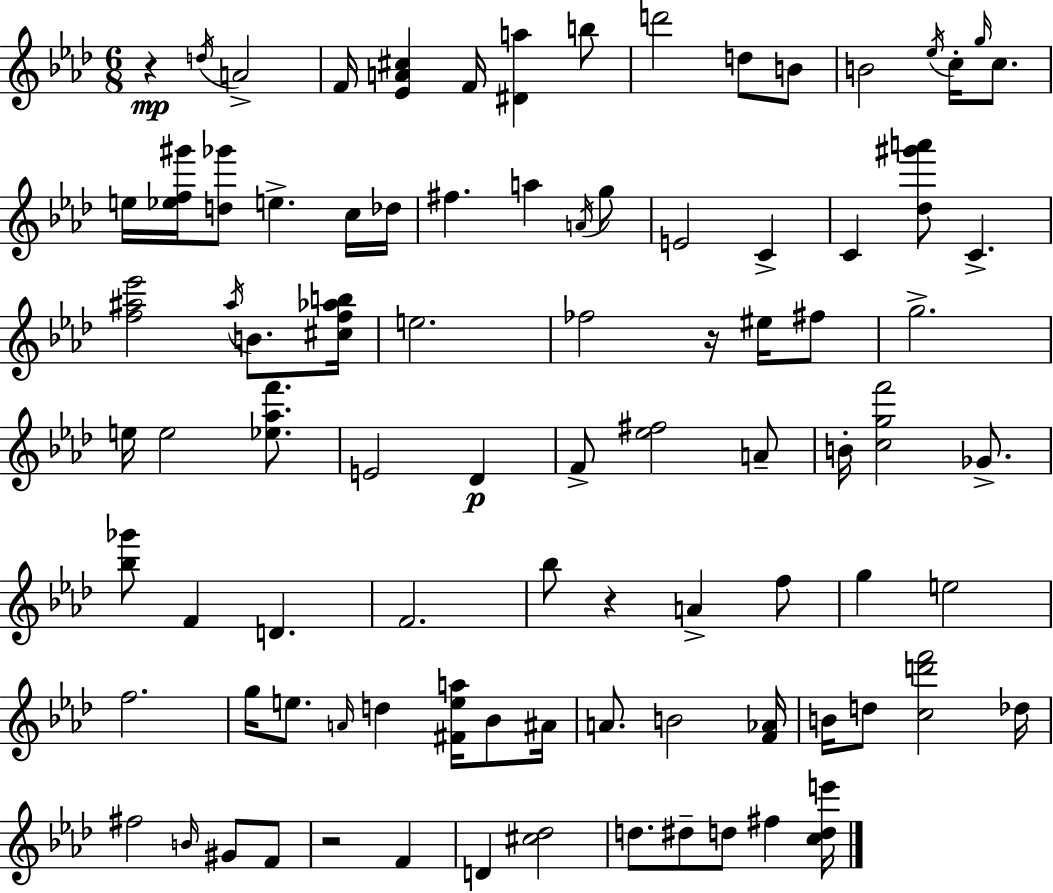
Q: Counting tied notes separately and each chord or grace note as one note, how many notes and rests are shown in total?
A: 90